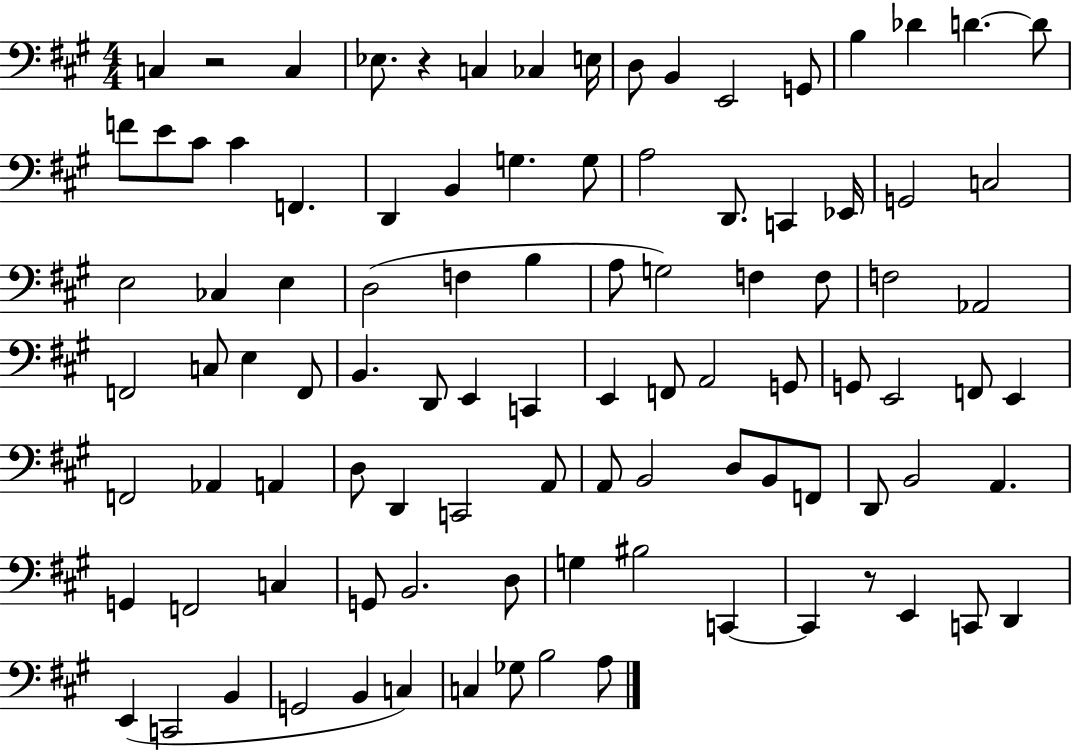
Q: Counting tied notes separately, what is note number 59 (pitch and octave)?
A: Ab2